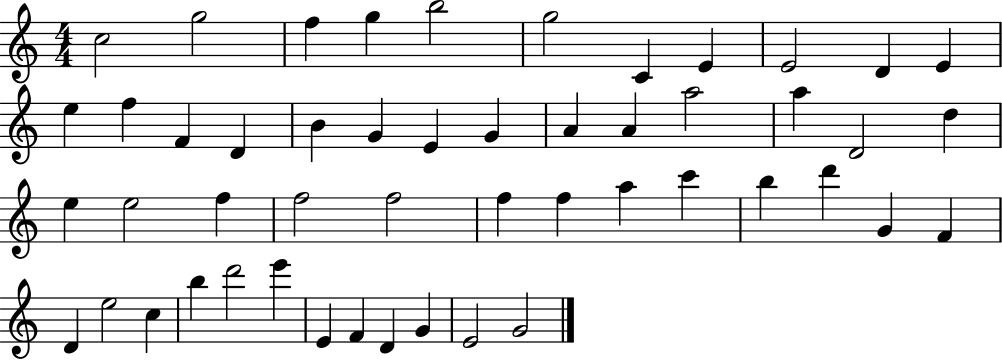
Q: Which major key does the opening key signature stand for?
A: C major